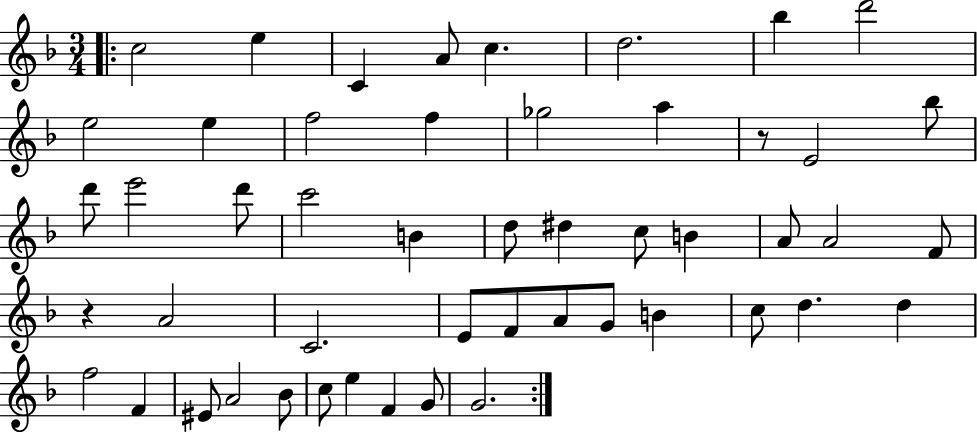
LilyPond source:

{
  \clef treble
  \numericTimeSignature
  \time 3/4
  \key f \major
  \repeat volta 2 { \bar ".|:" c''2 e''4 | c'4 a'8 c''4. | d''2. | bes''4 d'''2 | \break e''2 e''4 | f''2 f''4 | ges''2 a''4 | r8 e'2 bes''8 | \break d'''8 e'''2 d'''8 | c'''2 b'4 | d''8 dis''4 c''8 b'4 | a'8 a'2 f'8 | \break r4 a'2 | c'2. | e'8 f'8 a'8 g'8 b'4 | c''8 d''4. d''4 | \break f''2 f'4 | eis'8 a'2 bes'8 | c''8 e''4 f'4 g'8 | g'2. | \break }
}